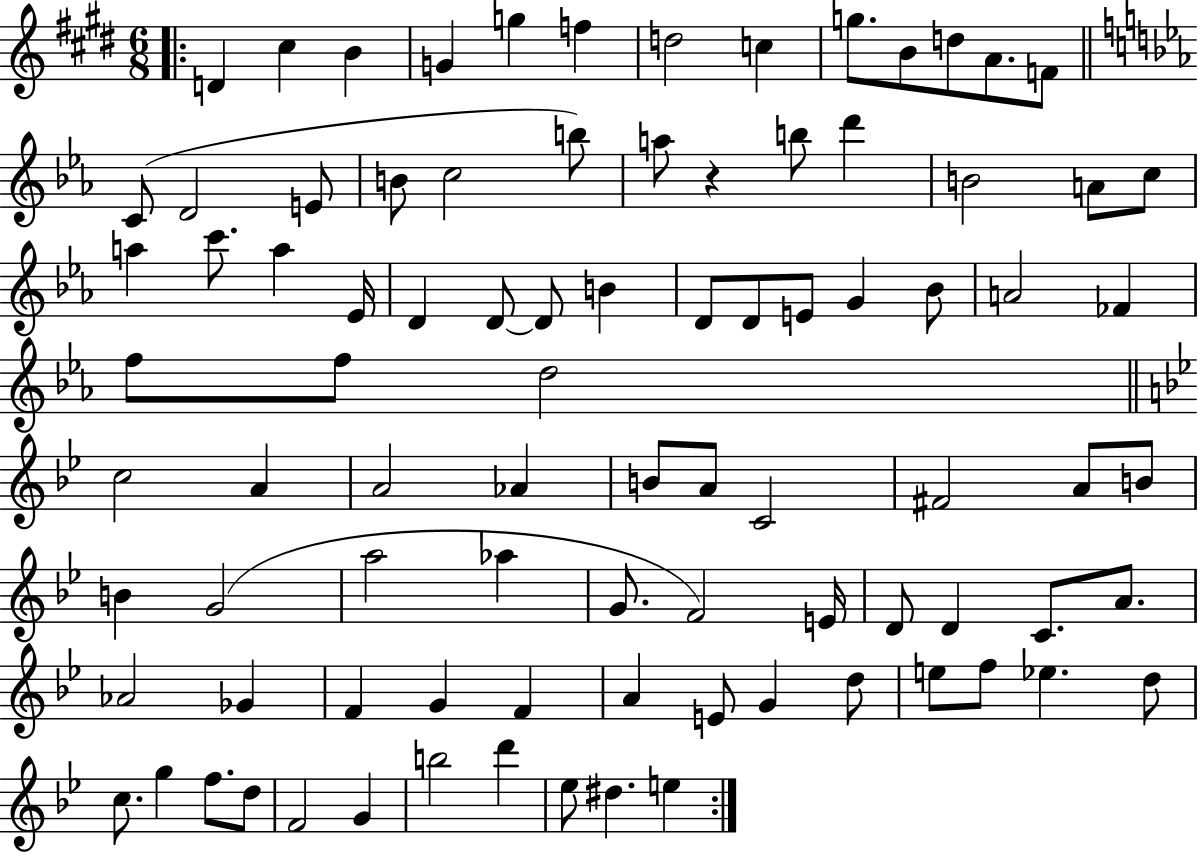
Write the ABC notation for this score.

X:1
T:
M:6/8
L:1/8
K:E
|: =D2 c2 B2 | =G2 =g2 =f2 | =d4 =c2 | =g3/2 B =d A3/2 =F ||
K:Cm
(C D4 =E | =B c4 =b) | =a z2 =b d'2 | =B4 =A c |
=a2 c'3/2 =a2 E/2 | D2 D- D =B2 | D D =E G2 B | =A4 _F2 |
f f d4 ||
K:Gm
c4 A2 | A4 _A2 | =B A C4 | ^F4 A =B |
=B2 (G4 | a4 _a2 | G3/2 F4) =E/2 | D D2 C3/2 A3/2 |
_A4 _G2 | F2 G2 F2 | A2 =E G2 d | =e f _e3 d |
c3/2 g2 f3/2 d | F4 G2 | =b4 d'2 | e ^d3 =e2 :|